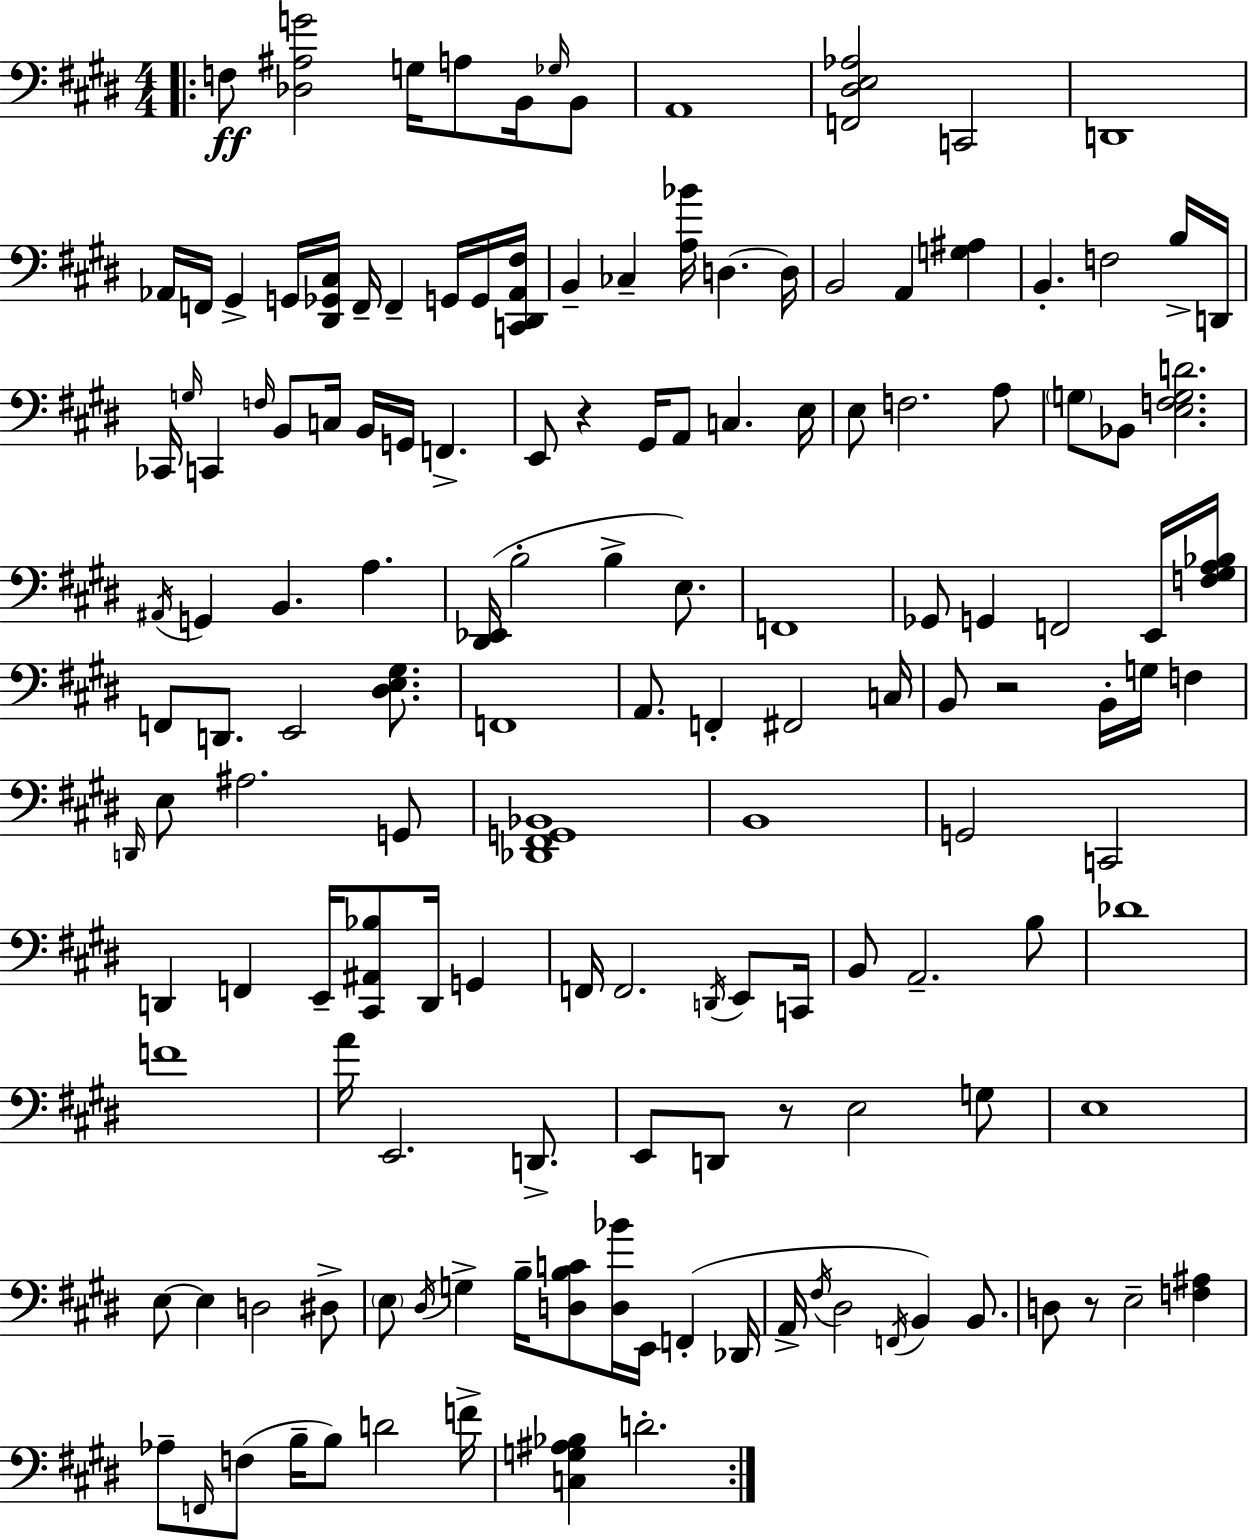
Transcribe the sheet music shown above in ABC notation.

X:1
T:
M:4/4
L:1/8
K:E clef=bass
|: !ff!=F, [_D,^A,=G]4 =G,/2 =A, B,,/2 {_G,/2} B,, | A,,8 | [=F,,D,E,_A,]4 =C,,4 | =D,,8 |
_A,,/2 =F,,/2 !accent!G,,2 =G,,/2 [D,,_G,,C,]/2 !tenuto!=F,,/2 !tenuto!=F,,2 =G,,/2 =G,,/2 [=C,,D,,_A,,^F,]/2 | !tenuto!B,,2 !tenuto!_C,2 [A,_B]/2 =D,3- =D,/2 | B,,4 A,,2 [=G,^A,]2 | .B,,3 =F,4 !accent!B,/2 =D,,/2 |
_C,,/2 {=G,/2} =C,,2 {=F,/2} B,, =C,/2 B,,/2 =G,,/2 !accent!=F,,3 | E,, z2 G,,/2 A,, =C,3 E,/2 | E, =F,6 A, | =G, _B,, [E,=F,=G,=D]6 |
{/^A,,/2} =G,,2 B,,3 =A,3 | ([D,,_E,,]/2 .B,4 !accent!B,2 =E,3/2) | =F,,8 | _G,, =G,,2 =F,,4 E,,/2 [=F,^G,A,_B,]/2 |
=F,, =D,,3/2 E,,4 [^D,E,G,]3/2 | =F,,8 | A,,3/2 .=F,,2 ^F,,4 =C,/2 | B,, z4 .B,,/2 =G,/2 =F,2 |
{=D,,/2} E, ^A,6 =G,, | [_D,,F,,=G,,_B,,]8 | B,,8 | =G,,4 =C,,4 |
=D,,2 =F,,2 !tenuto!E,,/2 [C,,^A,,_B,] =D,,/2 =G,,2 | =F,,/2 =F,,6 {/=D,,/2} E,, =C,,/2 | B,, !tenuto!A,,6 B, | _D8 |
=F8 | A/2 E,,6 !accent!=D,,3/2 | E,, =D,, z E,4 =G, | E,8 |
E,- E,2 =D,4 !accent!^D, | E, {/D,/2} !accent!=G,2 !tenuto!B,/2 [=D,B,=C] [=D,_B]/2 E,,/2 (.=F,,2 _D,,/2 | !accent!A,,/2 {/F,/2} D,4 {/=F,,/2} B,,2) B,,3/2 | =D, z !tenuto!E,4 [=F,^A,]2 |
!tenuto!_A, {=F,,/2} (=F, !tenuto!B,/2 B,) =D4 !accent!=F/2 | [=C,=G,^A,_B,]2 .=D6 :|